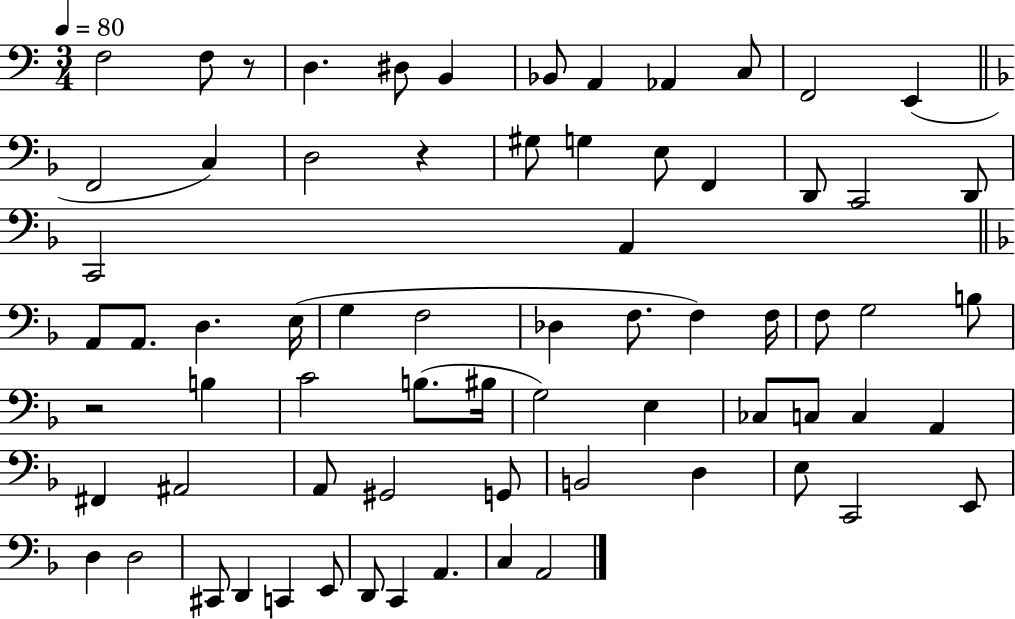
F3/h F3/e R/e D3/q. D#3/e B2/q Bb2/e A2/q Ab2/q C3/e F2/h E2/q F2/h C3/q D3/h R/q G#3/e G3/q E3/e F2/q D2/e C2/h D2/e C2/h A2/q A2/e A2/e. D3/q. E3/s G3/q F3/h Db3/q F3/e. F3/q F3/s F3/e G3/h B3/e R/h B3/q C4/h B3/e. B#3/s G3/h E3/q Cb3/e C3/e C3/q A2/q F#2/q A#2/h A2/e G#2/h G2/e B2/h D3/q E3/e C2/h E2/e D3/q D3/h C#2/e D2/q C2/q E2/e D2/e C2/q A2/q. C3/q A2/h